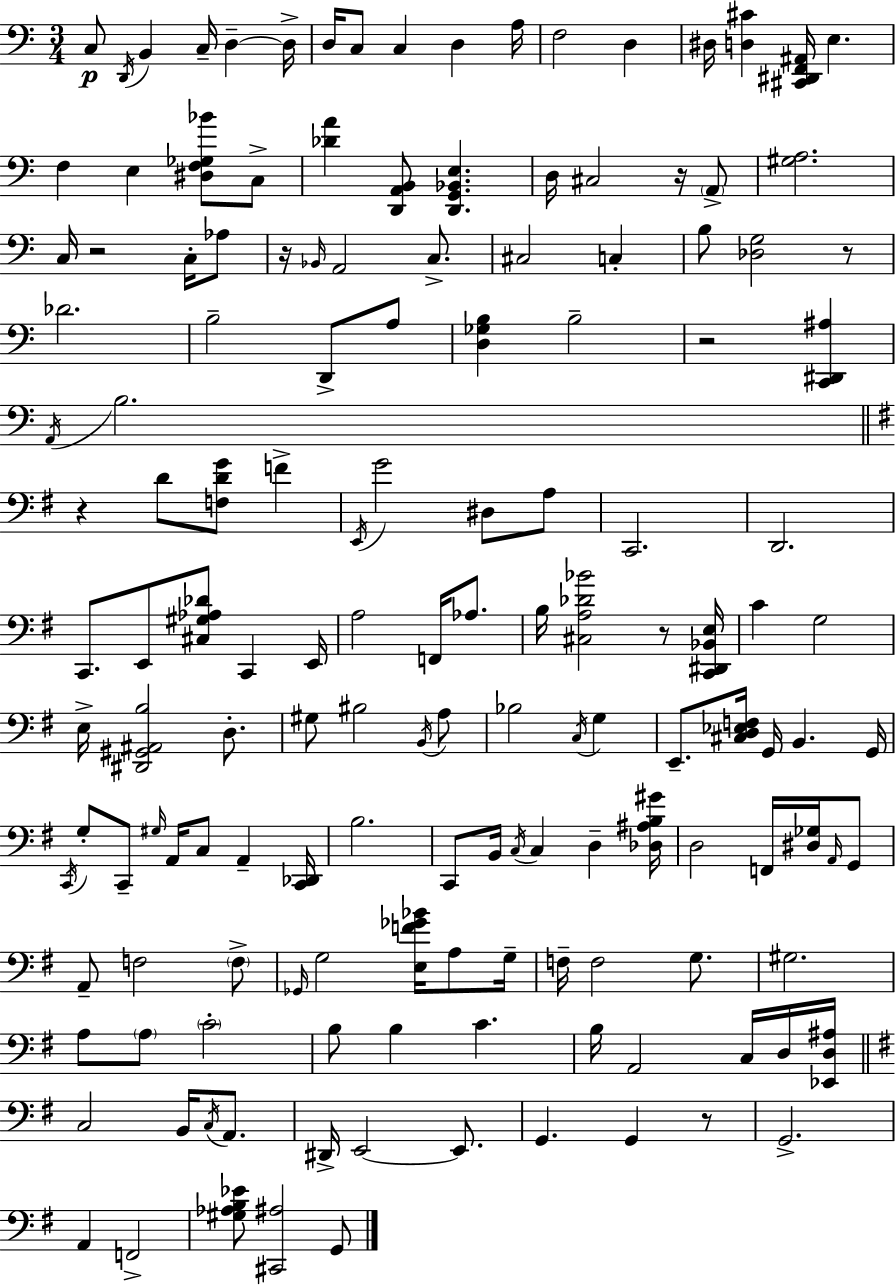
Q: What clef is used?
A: bass